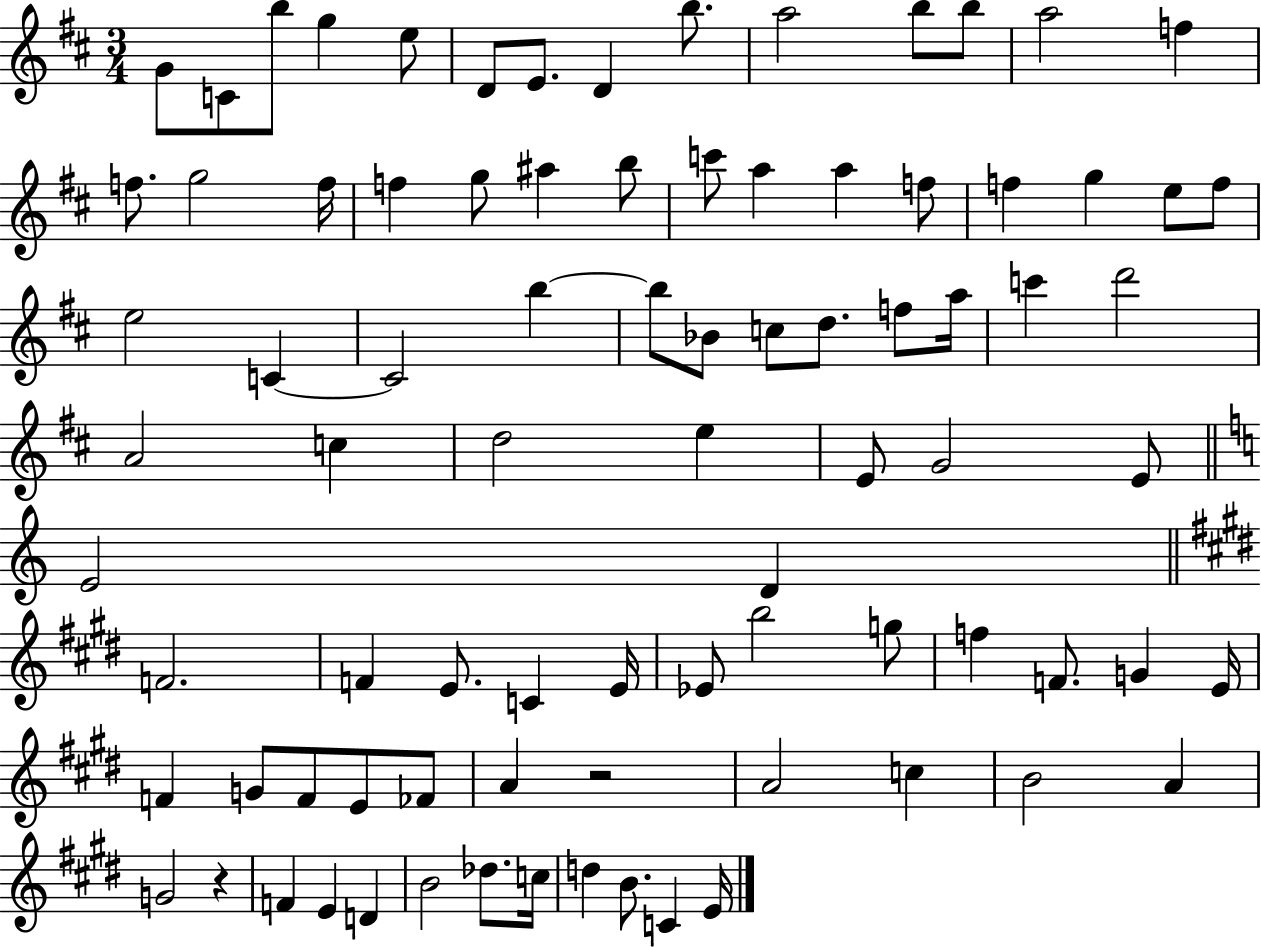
G4/e C4/e B5/e G5/q E5/e D4/e E4/e. D4/q B5/e. A5/h B5/e B5/e A5/h F5/q F5/e. G5/h F5/s F5/q G5/e A#5/q B5/e C6/e A5/q A5/q F5/e F5/q G5/q E5/e F5/e E5/h C4/q C4/h B5/q B5/e Bb4/e C5/e D5/e. F5/e A5/s C6/q D6/h A4/h C5/q D5/h E5/q E4/e G4/h E4/e E4/h D4/q F4/h. F4/q E4/e. C4/q E4/s Eb4/e B5/h G5/e F5/q F4/e. G4/q E4/s F4/q G4/e F4/e E4/e Fb4/e A4/q R/h A4/h C5/q B4/h A4/q G4/h R/q F4/q E4/q D4/q B4/h Db5/e. C5/s D5/q B4/e. C4/q E4/s